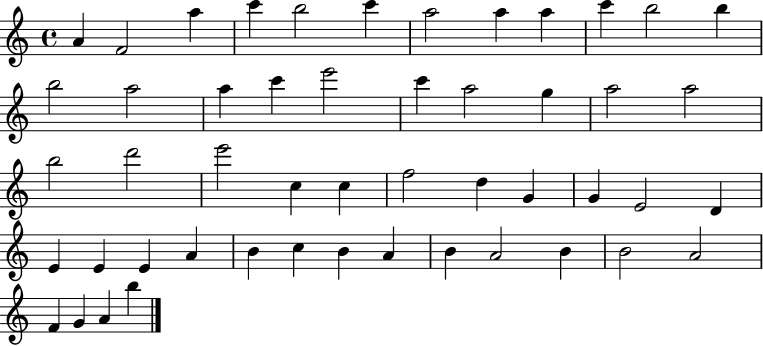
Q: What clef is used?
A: treble